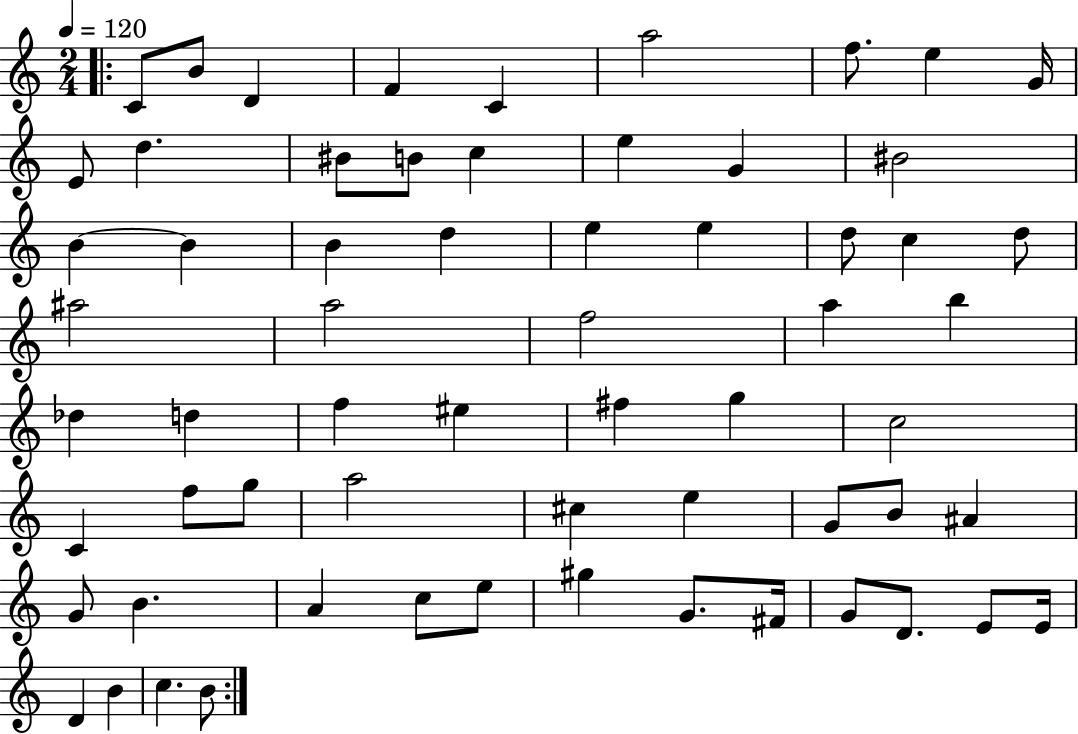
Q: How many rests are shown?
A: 0